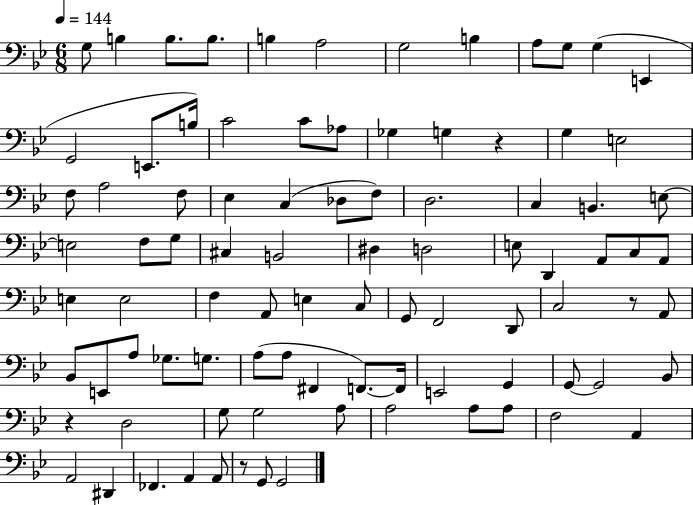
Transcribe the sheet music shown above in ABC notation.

X:1
T:
M:6/8
L:1/8
Q:1/4=144
K:Bb clef=bass
G, =B,2 =B,3/2 =B,3/2 | =B,2 A,4 | G,4 =B,2 | A, G, (G,2 =E,,2 |
G,,4 =E,,3/2 =B,/2) | C4 C _A, | _G,2 =G,2 z2 | G,2 =E,4 |
F, A,4 F, | E,2 (C,2 _D, F,) | D,6 | C,2 =B,,3 =E,- |
=E,4 F, G, | ^C,2 =B,,4 | ^D,2 =D,4 | =E, D,,2 A,, C, A,, |
=E,2 =E,4 | F,2 A,, =E,2 C, | G,, F,,4 D,, | C,4 z A,, |
B,, =E,, A, _G,3/2 =G,3/2 | (A, A, ^F,,2 =F,,3/2-) =F,,/2 | =E,,4 G,,2 | G,,- G,,4 B,, |
z2 D,4 | G, G,4 A, | A,4 A, A, | F,4 A,,2 |
A,,4 ^D,,2 | _F,,3 A,,2 A,, | z G,, G,,4 |]